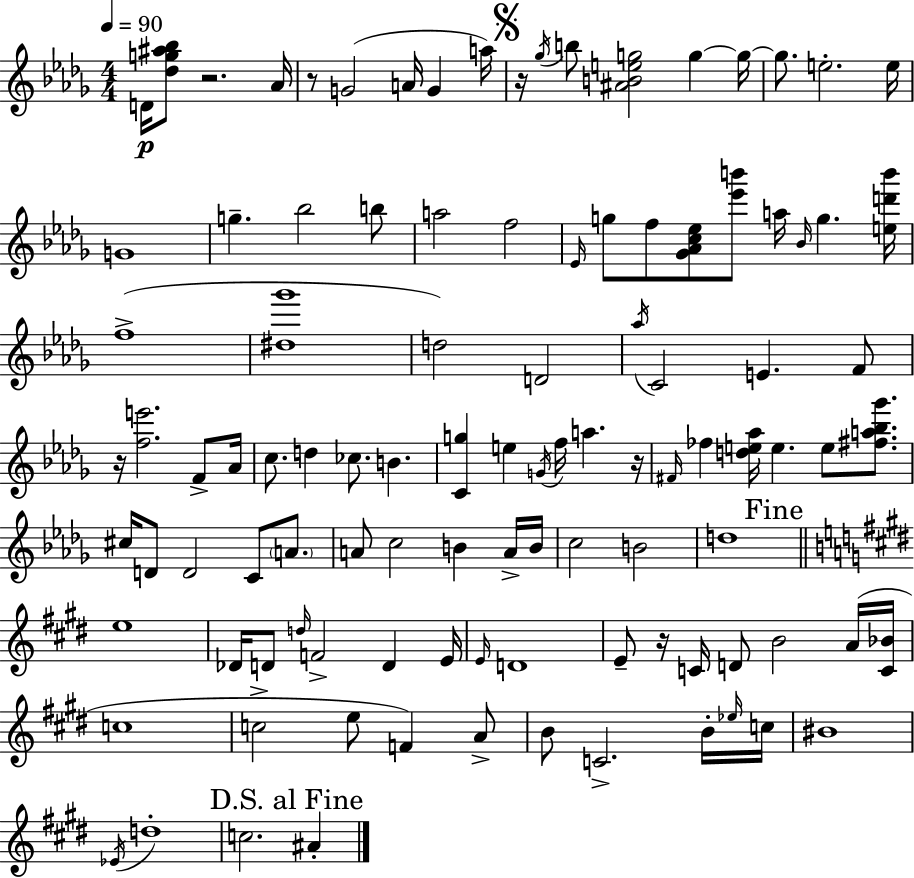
{
  \clef treble
  \numericTimeSignature
  \time 4/4
  \key bes \minor
  \tempo 4 = 90
  d'16\p <des'' g'' ais'' bes''>8 r2. aes'16 | r8 g'2( a'16 g'4 a''16) | \mark \markup { \musicglyph "scripts.segno" } r16 \acciaccatura { ges''16 } b''8 <ais' b' e'' g''>2 g''4~ g''16~ | g''8. e''2.-. e''16 | \break g'1 | g''4.-- bes''2 b''8 | a''2 f''2 | \grace { ees'16 } g''8 f''8 <ges' aes' c'' ees''>8 <ees''' b'''>8 a''16 \grace { bes'16 } g''4. <e'' d''' b'''>16 | \break f''1->( | <dis'' ges'''>1 | d''2) d'2 | \acciaccatura { aes''16 } c'2 e'4. f'8 | \break r16 <f'' e'''>2. f'8-> aes'16 | c''8. d''4 ces''8. b'4. | <c' g''>4 e''4 \acciaccatura { g'16 } f''16 a''4. r16 | \grace { fis'16 } fes''4 <d'' e'' aes''>16 e''4. e''8 <fis'' a'' bes'' ges'''>8. | \break cis''16 d'8 d'2 c'8 \parenthesize a'8. | a'8 c''2 b'4 a'16-> b'16 | c''2 b'2 | d''1 | \break \once \override Score.RehearsalMark.break-visibility = #begin-of-line-invisible \once \override Score.RehearsalMark.self-alignment-X = #RIGHT \mark "Fine" \bar "||" \break \key e \major e''1 | des'16 d'8 \grace { d''16 } f'2-> d'4 e'16 | \grace { e'16 } d'1 | e'8-- r16 c'16 d'8 b'2 a'16( <c' bes'>16 | \break c''1 | c''2-> e''8 f'4) a'8-> | b'8 c'2.-> b'16-. \grace { ees''16 } c''16 | bis'1 | \break \acciaccatura { ees'16 } d''1-. | c''2. ais'4-. | \once \override Score.RehearsalMark.break-visibility = #begin-of-line-invisible \once \override Score.RehearsalMark.self-alignment-X = #RIGHT \mark "D.S. al Fine" \bar "|."
}